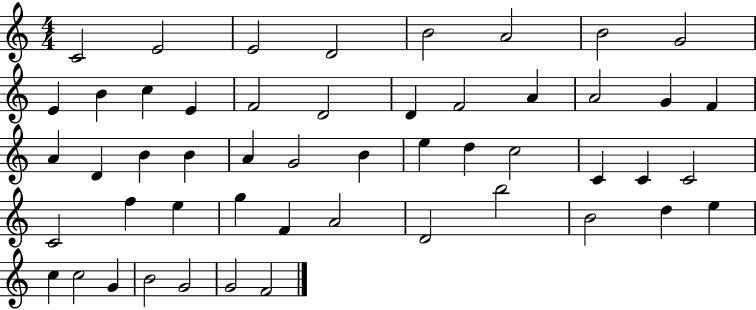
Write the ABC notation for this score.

X:1
T:
M:4/4
L:1/8
K:C
C4 E4 | E4 D4 | B4 A4 | B4 G4 |
E2 B2 c2 E2 | F4 D4 | D2 F4 A2 | A4 G2 F2 |
A2 D2 B2 B2 | A2 G4 B2 | e2 d2 c4 | C2 C2 C4 |
C4 f2 e2 | g2 F2 A4 | D4 b4 | B4 d2 e2 |
c2 c4 G2 | B4 G4 | G4 F4 |]